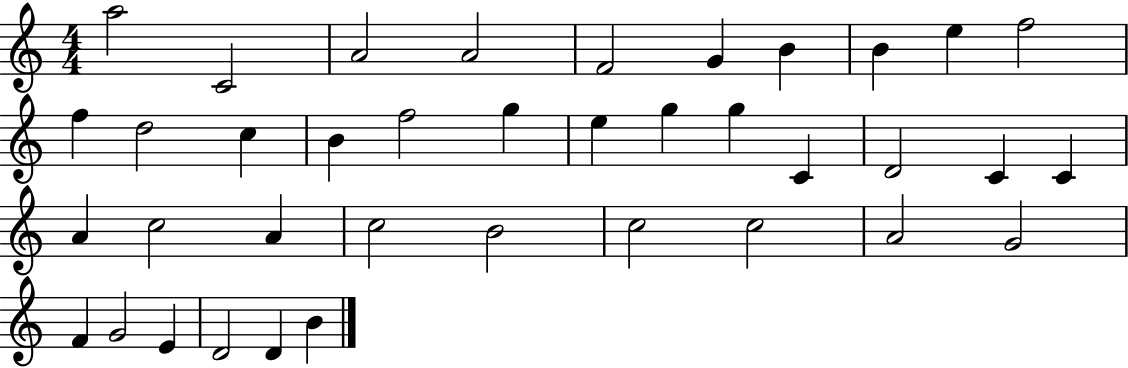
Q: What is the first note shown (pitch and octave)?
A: A5